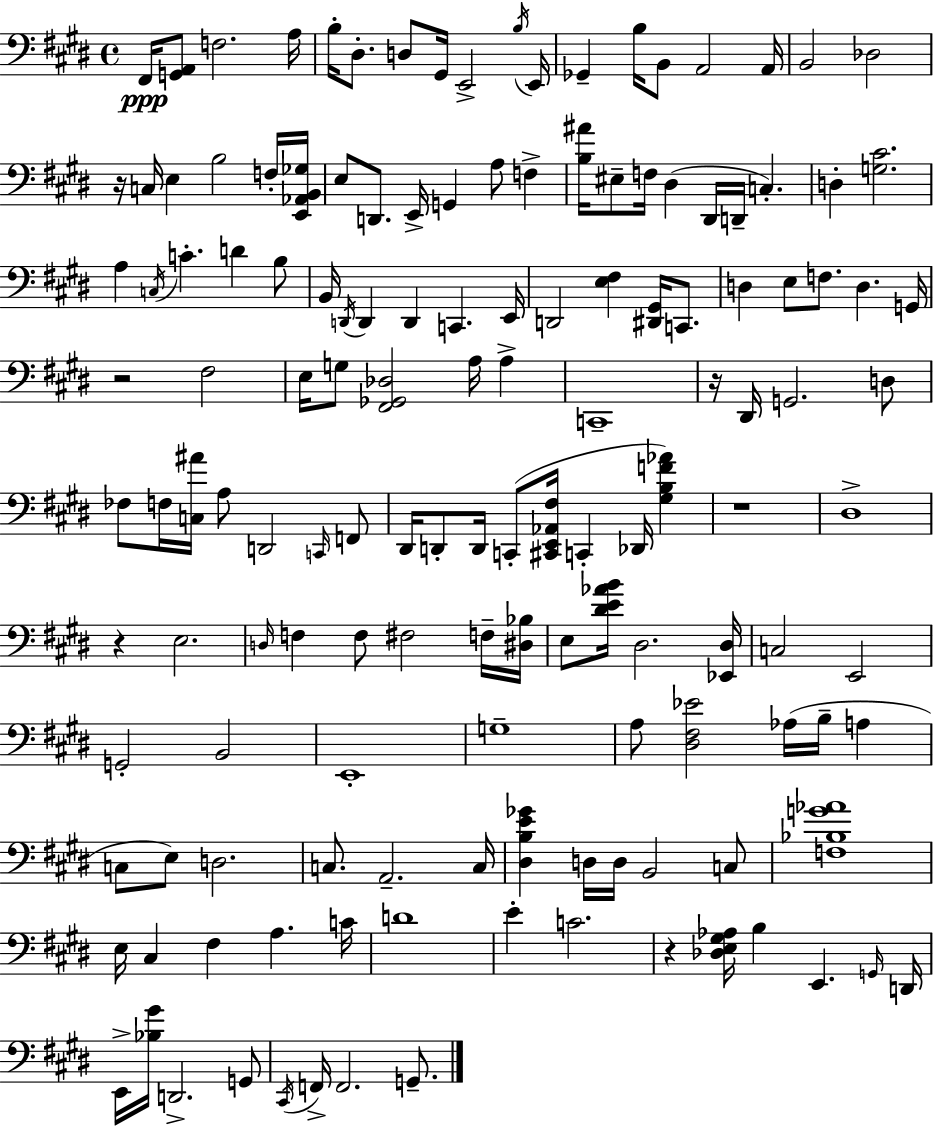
{
  \clef bass
  \time 4/4
  \defaultTimeSignature
  \key e \major
  fis,16\ppp <g, a,>8 f2. a16 | b16-. dis8.-. d8 gis,16 e,2-> \acciaccatura { b16 } e,16 | ges,4-- b16 b,8 a,2 a,16 | b,2 des2 | \break r16 c16 e4 b2 f16-. <e, aes, b, ges>16 | e8 d,8. e,16-> g,4 a8 f4-> | <b ais'>16 eis8-- f16 dis4( dis,16 d,16-- c4.-.) | d4-. <g cis'>2. | \break a4 \acciaccatura { c16 } c'4.-. d'4 b8 | b,16 \acciaccatura { d,16 } d,4 d,4 c,4. e,16 | d,2 <e fis>4 <dis, gis,>16 c,8. | d4 e8 f8. d4. g,16 | \break r2 fis2 | e16 g8 <fis, ges, des>2 a16 a4-> | c,1-- | r16 dis,16 g,2. d8 | \break fes8 f16 <c ais'>16 a8 d,2 \grace { c,16 } f,8 | dis,16 d,8-. d,16 c,8-.( <cis, e, aes, fis>16 c,4-. des,16 <gis b f' aes'>4) | r1 | dis1-> | \break r4 e2. | \grace { d16 } f4 f8 fis2 f16-- <dis bes>16 | e8 <dis' e' aes' b'>16 dis2. <ees, dis>16 | c2 e,2 | \break g,2-. b,2 | e,1-. | g1-- | a8 <dis fis ees'>2 aes16( b16-- a4 | \break c8 e8) d2. | c8. a,2.-- c16 | <dis b e' ges'>4 d16 d16 b,2 c8 | <f bes g' aes'>1 | \break e16 cis4 fis4 a4. c'16 | d'1 | e'4-. c'2. | r4 <des e gis aes>16 b4 e,4. \grace { g,16 } d,16 | \break e,16-> <bes gis'>16 d,2.-> g,8 | \acciaccatura { cis,16 } f,16-> f,2. g,8.-- | \bar "|."
}